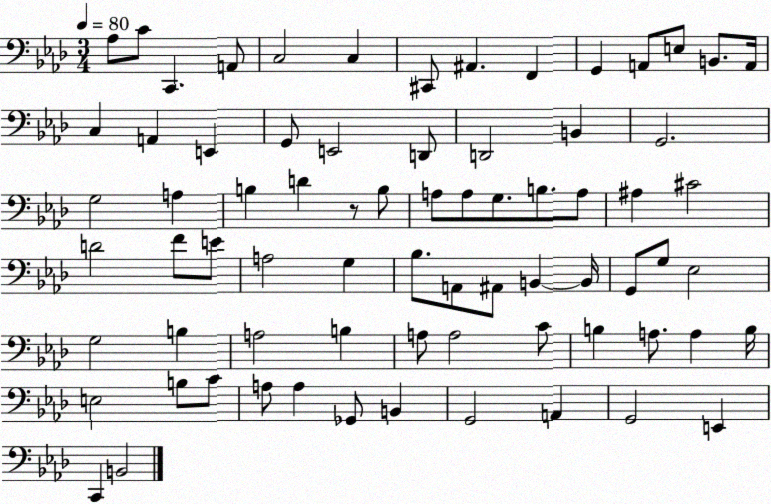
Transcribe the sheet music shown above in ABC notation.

X:1
T:
M:3/4
L:1/8
Q:1/4=80
K:Ab clef=bass
A, C C,,3 =A,, | C,4 C,2 | ^C,, ^A,,3 F,,2 | G,,2 =A,, =E, =B,,3/2 =A,,/2 |
C,2 =A,,2 =E,,2 | G,, =E,,4 =D,, | =D,,4 =B,,2 | G,,6 |
G,4 =A,2 | =B,2 =D2 z =B, | =A, =A, G,3/2 =B,3/2 =A, | ^A,2 ^C4 |
=D4 F =E | =A,4 G,2 | B,3/2 =A,, ^A,, =B,,2- =B,,/2 | G,, G, E,4 |
G,4 =B,2 | =A,4 =B,2 | =A, =A,4 C | =B,2 =A,3/2 =A,2 =B,/2 |
=E,4 =B, C | =A, =A,2 _G,, =B,,2 | G,,4 =A,,2 | G,,4 =E,,2 |
C,,2 =B,,4 |]